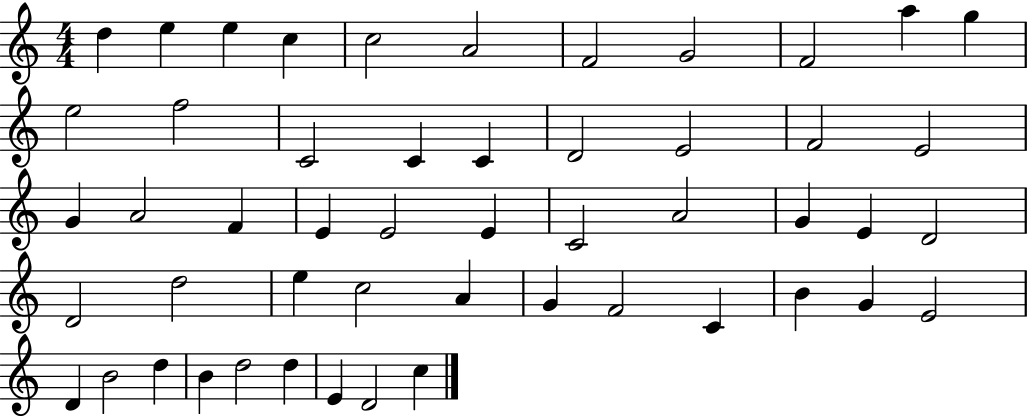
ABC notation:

X:1
T:
M:4/4
L:1/8
K:C
d2 e2 e2 c2 | c4 A4 | F4 G4 | F4 a2 g2 |
e4 f4 | C4 C2 C2 | D4 E4 | F4 E4 |
G2 A4 F2 | E2 E4 E2 | C4 A4 | G2 E2 D4 |
D4 d4 | e2 c4 A2 | G2 F4 C2 | B2 G2 E4 |
D2 B4 d2 | B2 d4 d2 | E2 D4 c2 |]